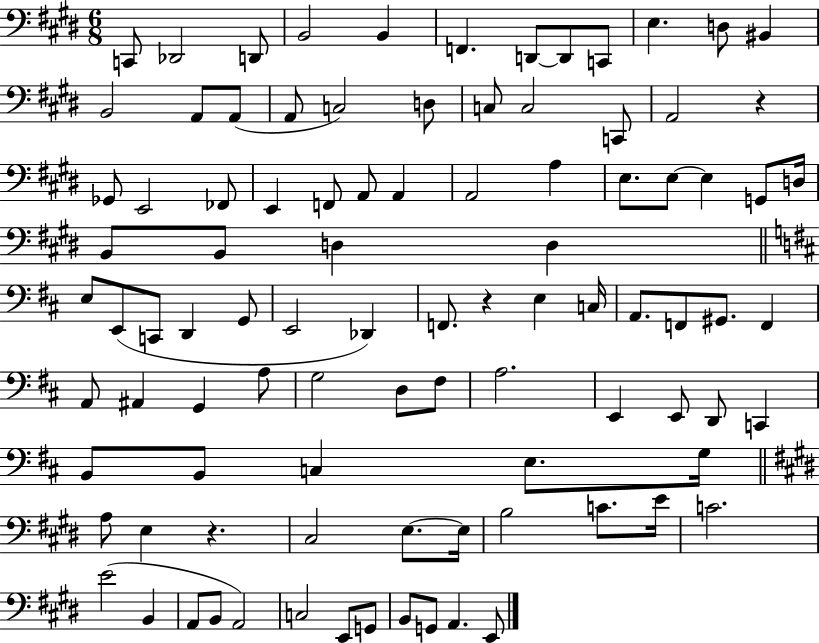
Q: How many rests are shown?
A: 3